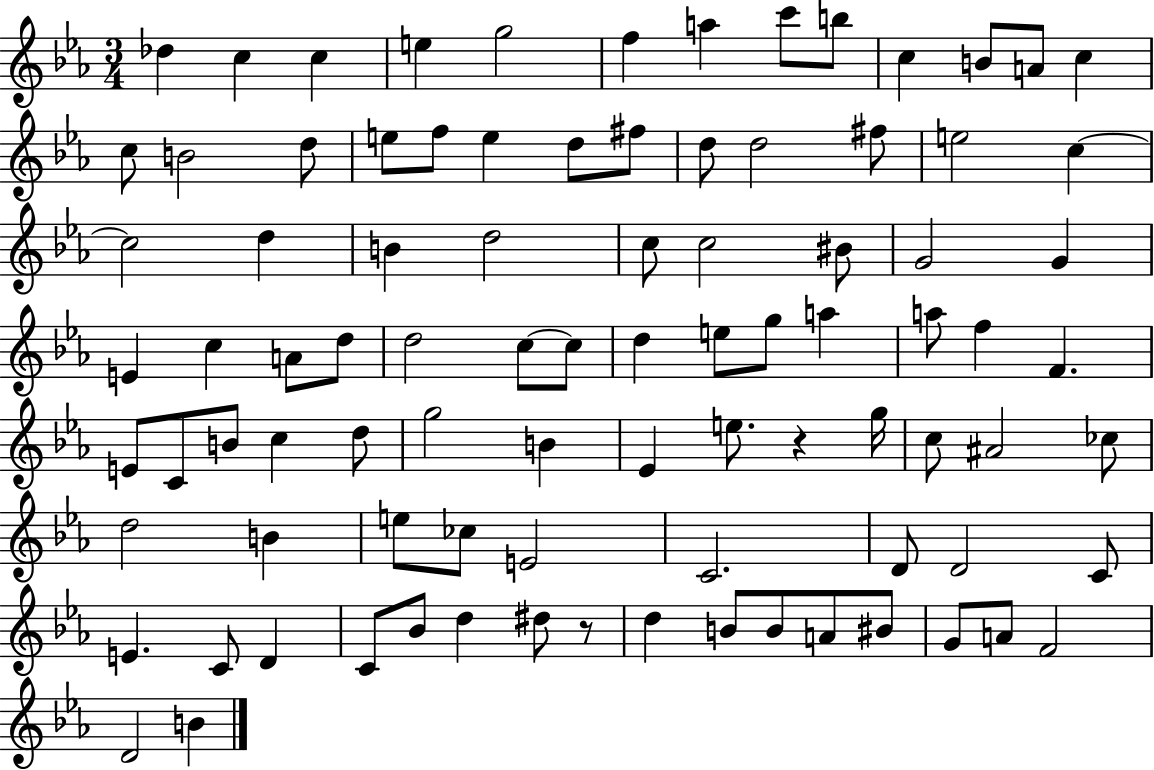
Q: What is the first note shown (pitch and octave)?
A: Db5